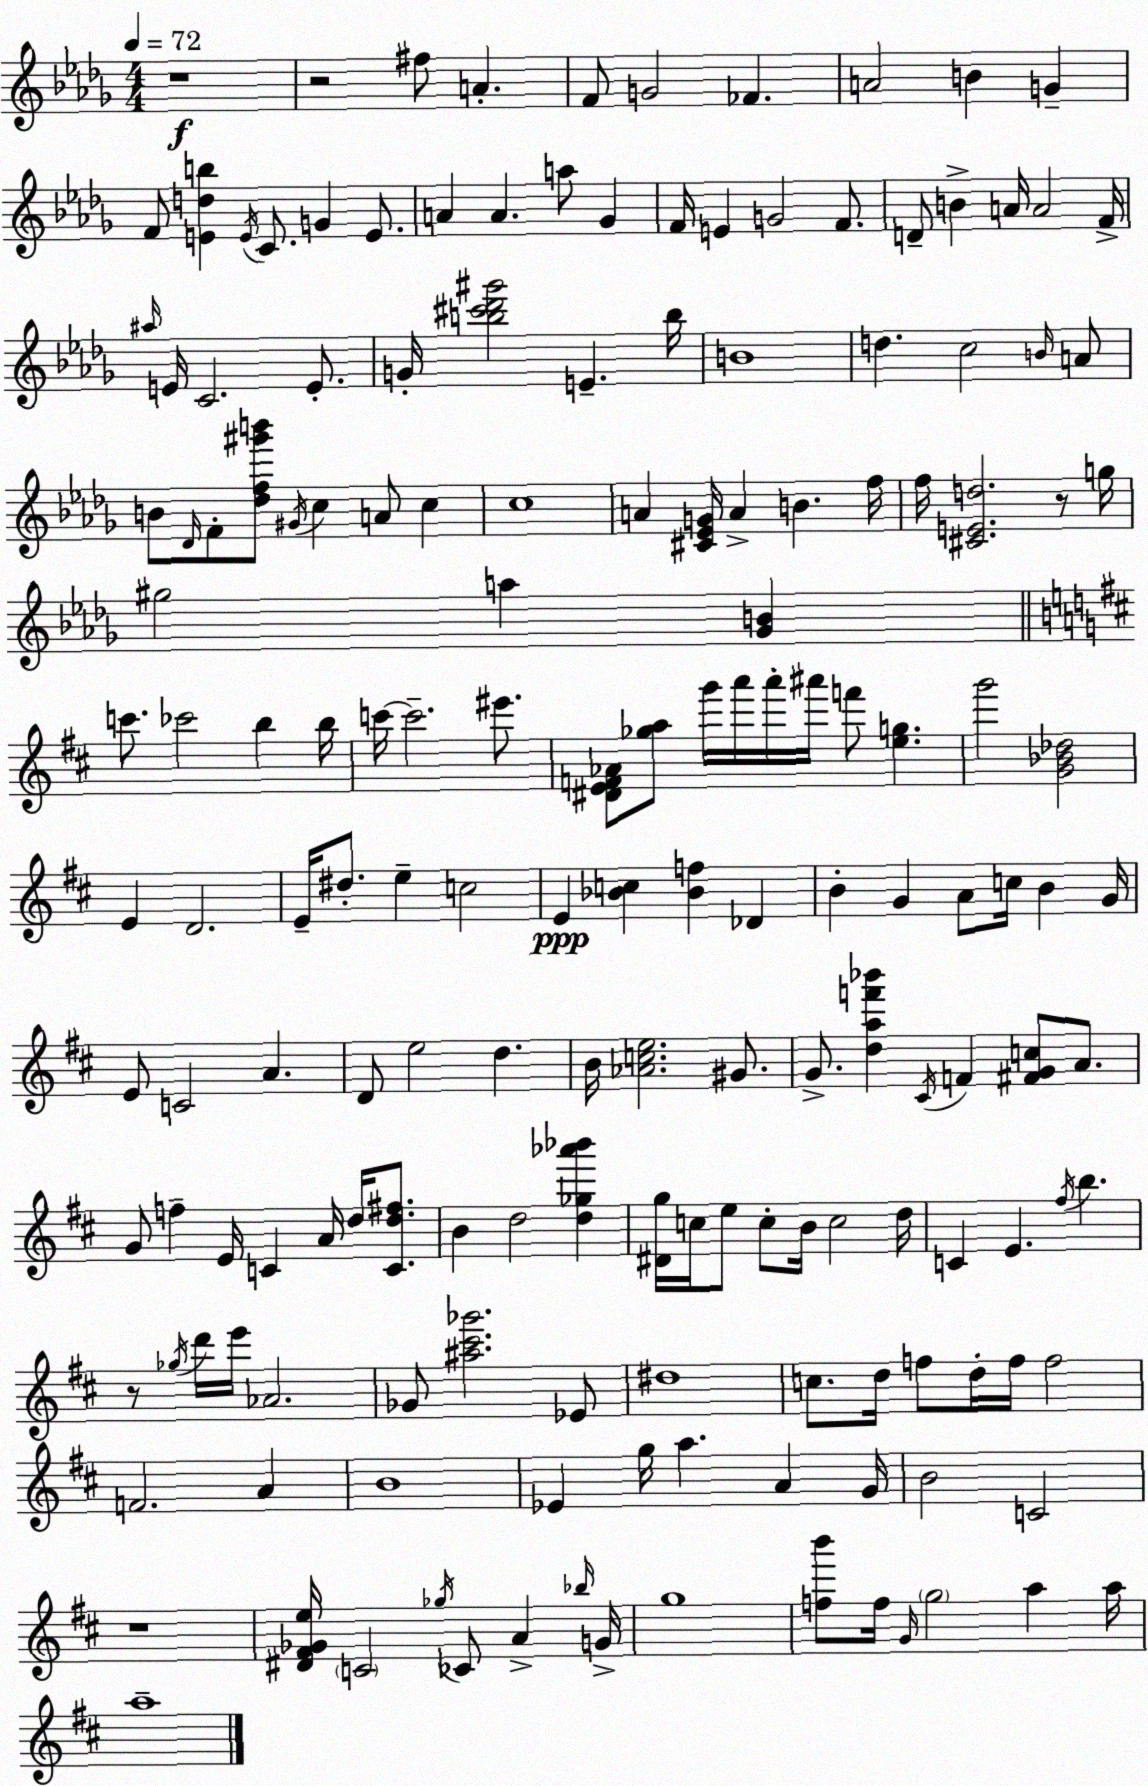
X:1
T:
M:4/4
L:1/8
Q:1/4=72
K:Bbm
!f!z8 | z4 ^f .=A3 | F =G4 _F3 | =A4 =B2 !tenuto!=G2 |
F [=E=d=b]2 {/=E/2} C3/2 =G2 =E3/2 | =A2 =A3 =a G2 | F/2 =E2 =G4 F3/2 | !tenuto!=D !accent!=B2 =A/2 =A4 !accent!F/2 |
{^a/2} =E/2 C6 .=E3/2 | .=G/2 [=b^c'd'^g']4 !tenuto!=E3 =b/2 | =B8 | =d3 c4 {=B/2} =A |
=B {D/2} .F [df^g'=b'] {/^G/2} c2 =A c2 | c8 | =A2 [^CE=G]/2 !accent!=A2 =B3 f/2 | f/2 [^C=E=d]6 z =g/2 |
^g4 =a2 [_G=B]2 ||
K:D
=c'3/2 _c'4 b2 b/2 | =c'/2- !tenuto!=c'6 ^e'3/2 | [^DE=F_A] [_g=a] =g'/2 =a'/2 .=a'/2 ^a'/2 =f' [e=g]3 | g'4 [G_B_d]4 |
E2 D6 | !tenuto!E/2 .^d3/2 !tenuto!e2 =c4 | !ppp!E2 [_B=c]2 [_B=f]2 _D2 | .B2 G2 A =c/2 B2 G/2 |
E =C4 A3 | D e4 d3 | B/2 [_A=ce]6 ^G3/2 | !accent!G3/2 [da=f'_b']2 {/C/2} =F2 [^FG=c] A3/2 |
G !tenuto!=f2 E/2 =C2 A/2 d/2 [=Cd^f]3/2 | B2 d4 [d_g_a'_b']2 | [^Dg]/2 =c/2 e .=c B/2 =c4 =d/2 | =C2 E3 {/f/2} b3 |
z {/_g/2} d'/2 e'/2 _A6 | _G [^ac'_g']6 _E | ^d8 | =c3/2 d/2 =f .d/2 =f/2 =f4 |
=F6 A2 | B8 | _E2 g/2 a3 A2 G/2 | B4 =C4 |
z8 | [^DF_Ge]/2 =C4 {/_g/2} _C !accent!A2 {_b/2} !accent!=G/2 | g8 | [=fb'] =f/2 {G/2} g4 a2 a/2 |
!tenuto!a8 |]